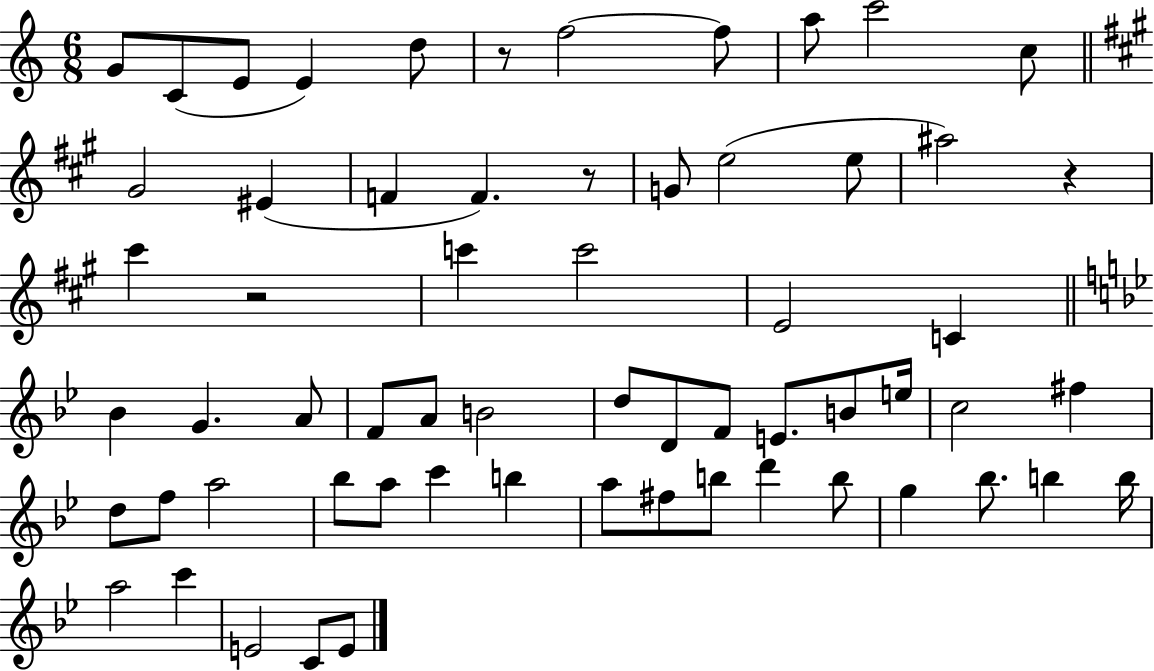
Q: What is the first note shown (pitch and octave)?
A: G4